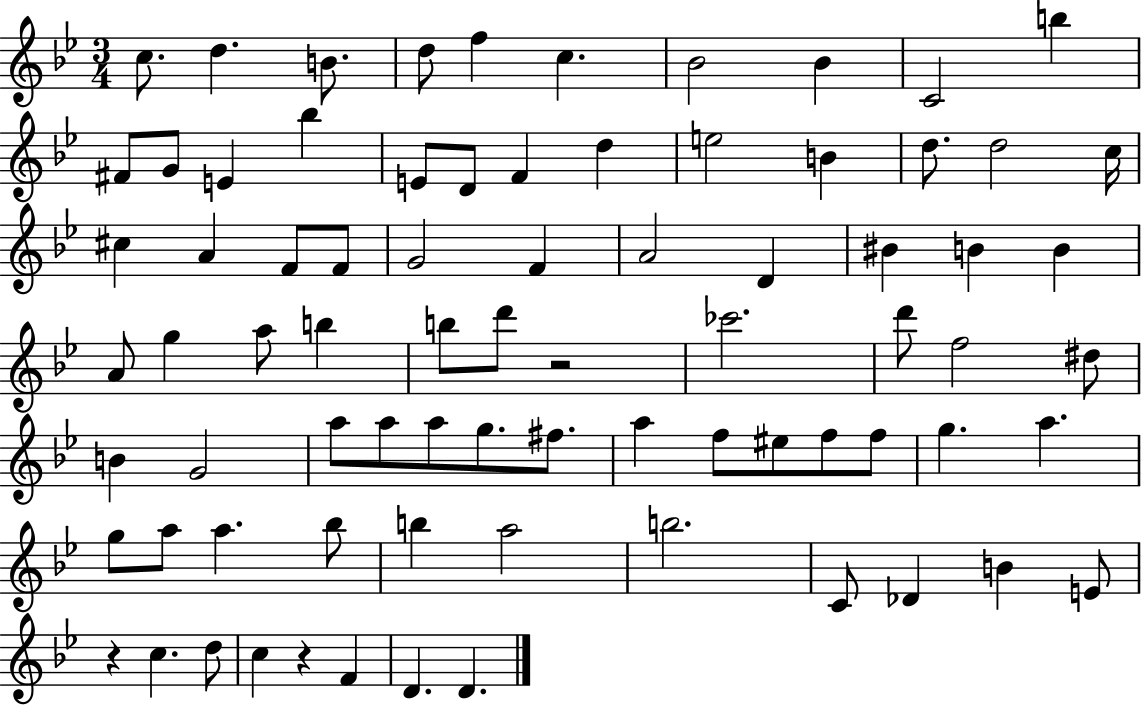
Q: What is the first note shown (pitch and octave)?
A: C5